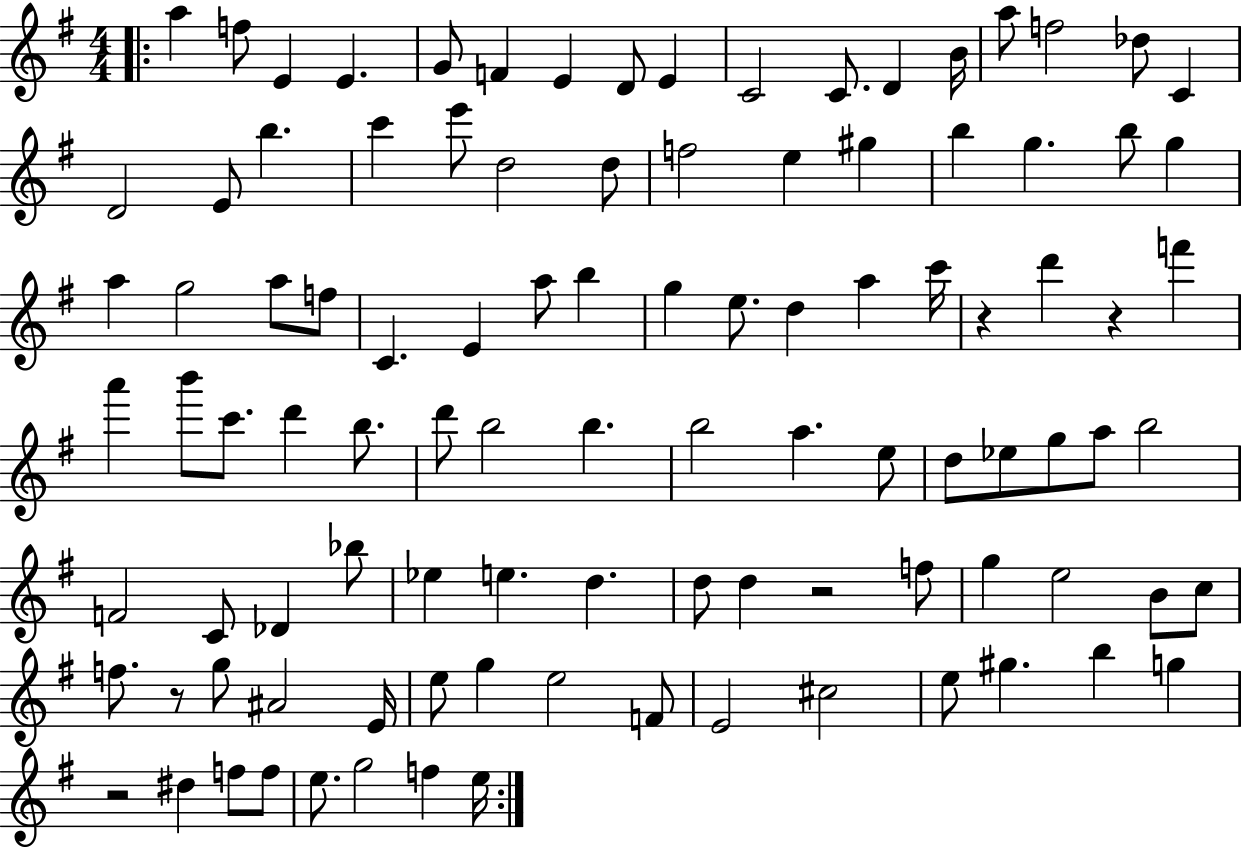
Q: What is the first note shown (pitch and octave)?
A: A5